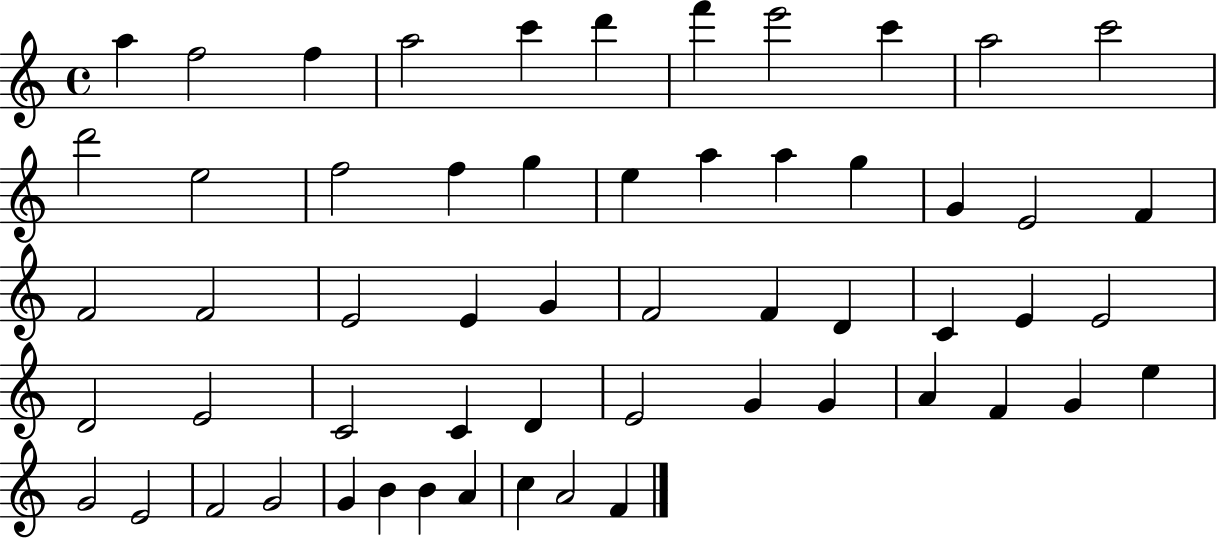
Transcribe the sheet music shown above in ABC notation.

X:1
T:
M:C
L:1/8
K:C
a2 f4 f2 | a4 c'2 d'2 | f'2 e'4 c'2 | a4 c'4 |
d'4 e4 | f4 f2 g2 | e2 a2 a2 g2 | G2 E4 F2 |
F4 F4 | E4 E2 G2 | F4 F2 D2 | C2 E2 E4 |
D4 E4 | C4 C2 D2 | E4 G2 G2 | A2 F2 G2 e2 |
G4 E4 | F4 G4 | G2 B2 B2 A2 | c2 A4 F2 |]